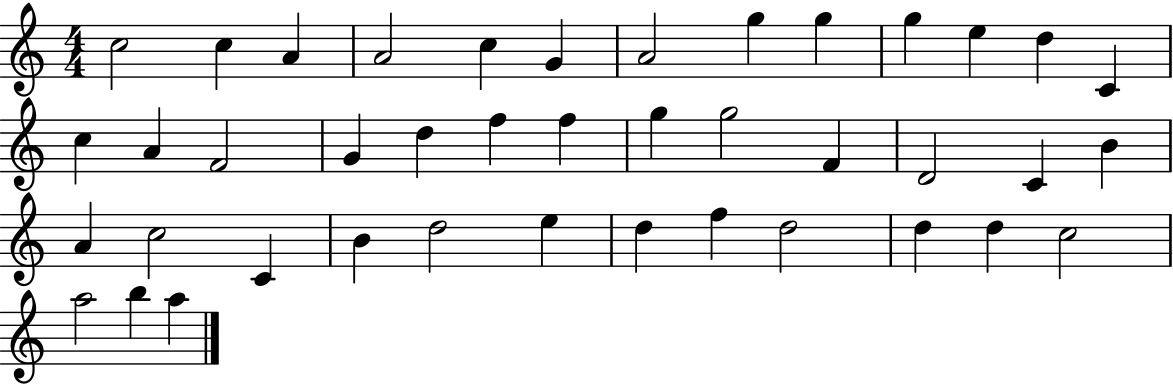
X:1
T:
M:4/4
L:1/8
K:C
c4 c2 A2 | A4 c2 G2 | A4 g2 g2 | g2 e2 d2 C2 |
c2 A2 F4 | G2 d2 f2 f2 | g2 g4 F2 | D4 C2 B2 |
A2 c4 C2 | B2 d4 e2 | d2 f2 d4 | d2 d2 c4 |
a4 b2 a2 |]